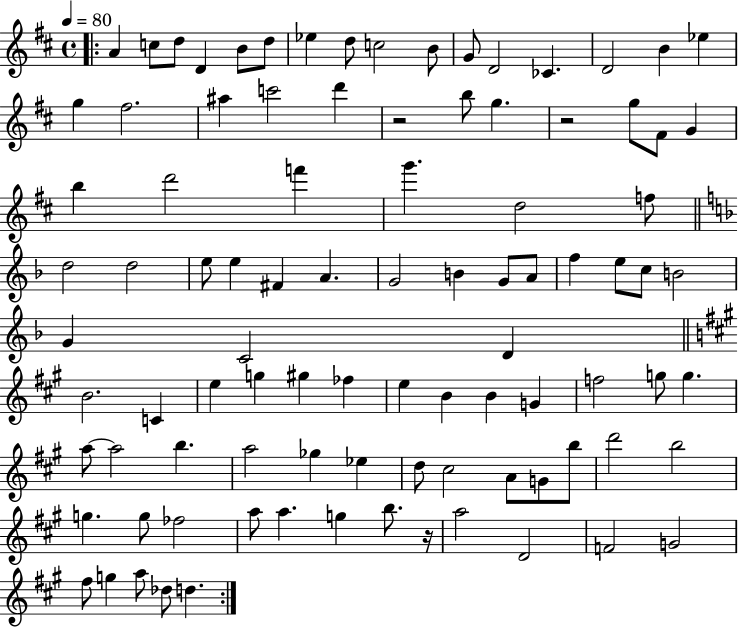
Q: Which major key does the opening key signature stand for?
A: D major